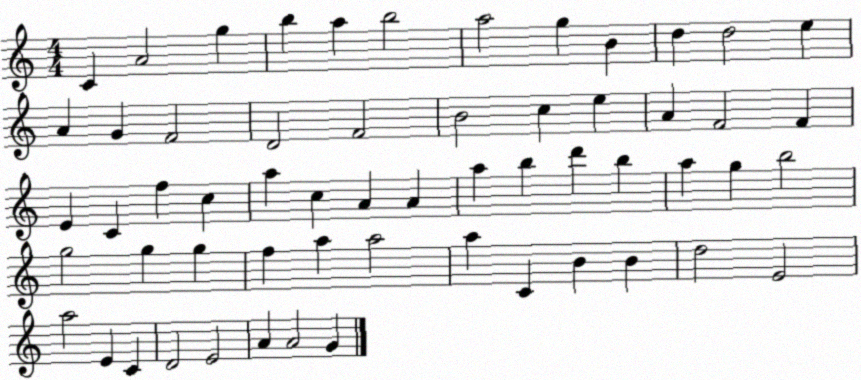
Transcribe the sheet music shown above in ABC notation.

X:1
T:
M:4/4
L:1/8
K:C
C2 A4 g2 | b2 a2 b4 | a4 g2 B2 | d2 d4 e2 |
A2 G2 F4 | D4 F4 | B4 c2 e2 | A2 F4 F2 |
E2 C2 f2 c2 | a2 c2 A2 A2 | a2 b2 d'2 b2 | a2 g2 b4 |
g4 g2 g2 | f2 a2 a4 | a2 C2 B2 B2 | d4 E4 |
a4 E2 C2 | D4 E4 | A2 A4 G2 |]